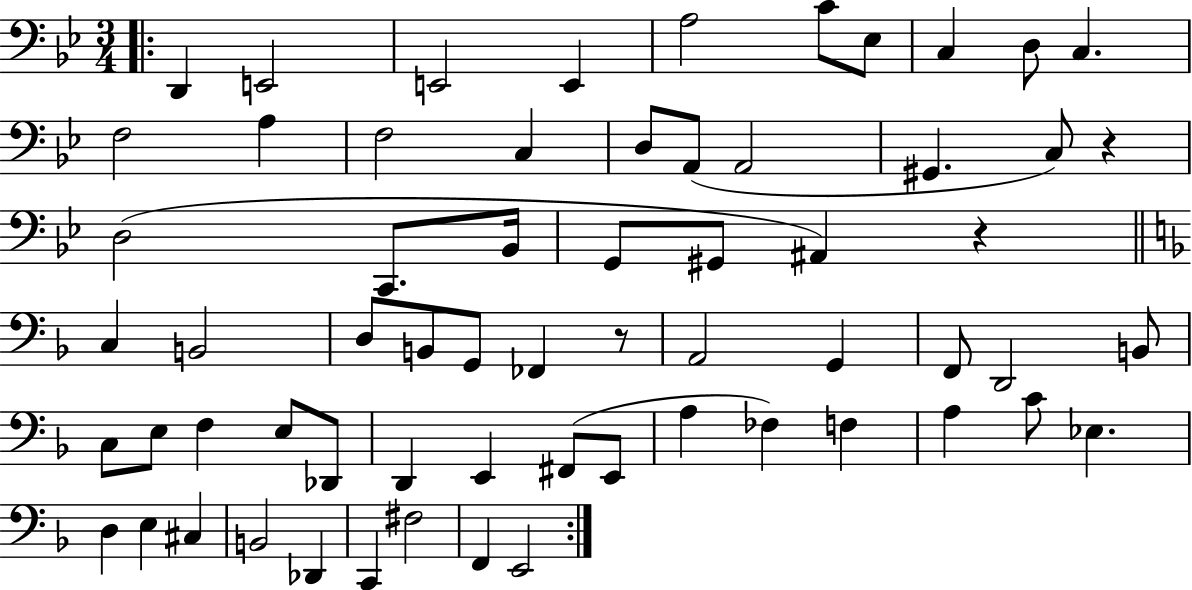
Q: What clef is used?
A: bass